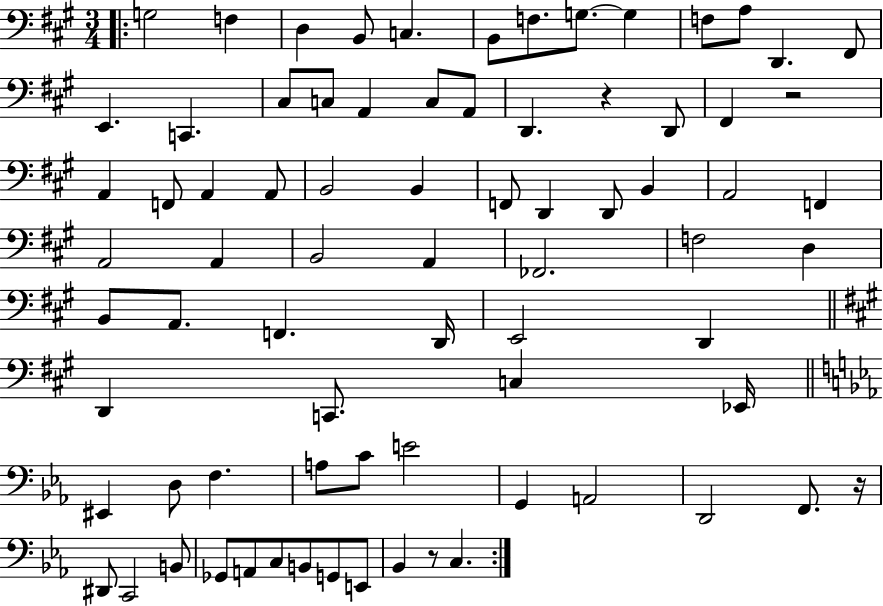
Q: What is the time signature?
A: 3/4